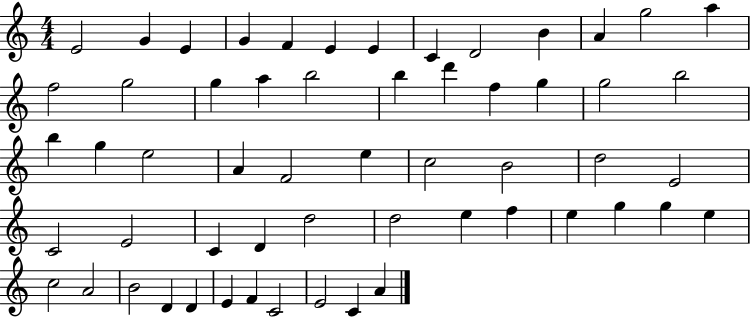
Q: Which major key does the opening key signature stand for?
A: C major